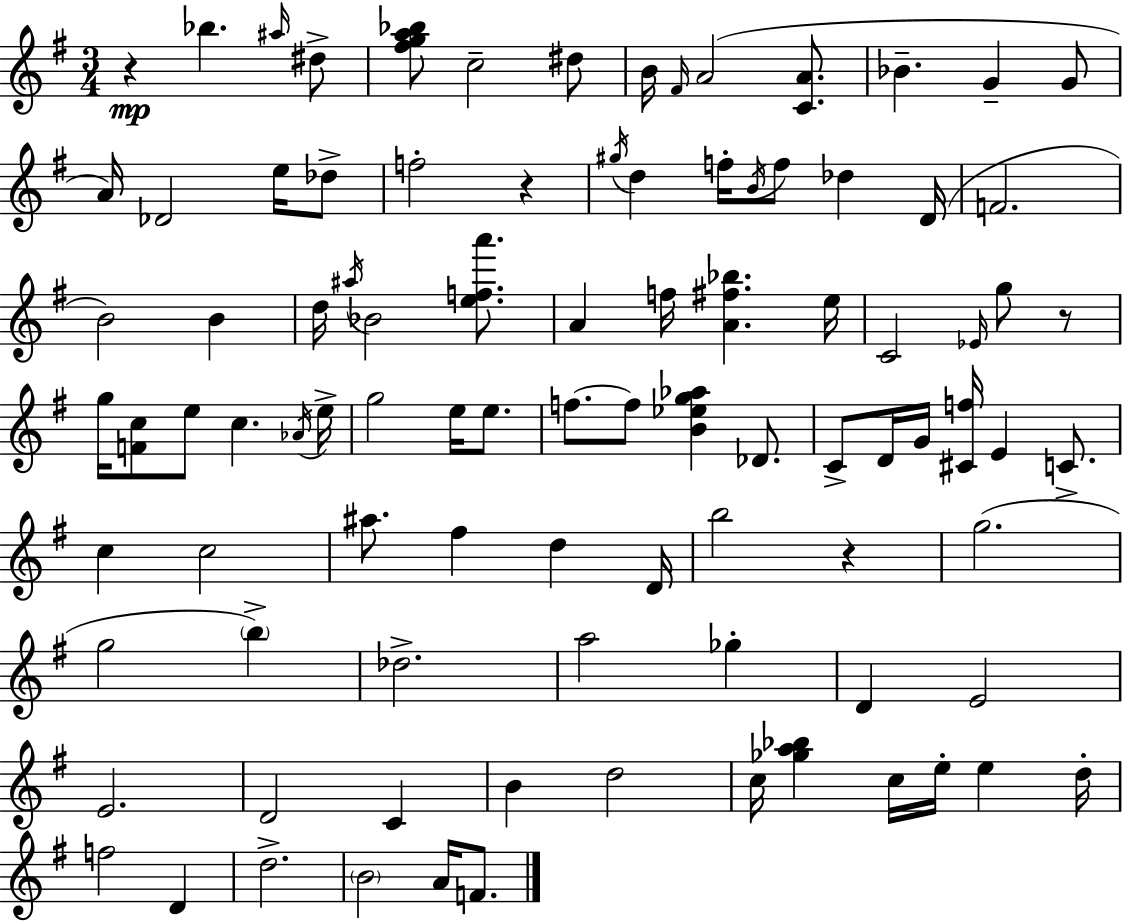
X:1
T:
M:3/4
L:1/8
K:G
!mp!z2 _b3 {^a/2} !accent!^d | [fga_b] !tenuto!c4 ^d | B/2 {F/2} (A4 [CA]3/2 | !tenuto!_B3 !tenuto!G2 G |
A/2) _D4 e/2 !accent!_d | .=f4 z2 | {/^g/2} d2 .=f/2 {/B/2} =f _d2 (=D/2 | =F6 |
B4) B2 | d/2 {/^a/2} _B4 [e=f=a']3/2 | A2 =f/2 [A^f_b]3 e/2 | C4 {_E/2} g z |
g/2 [=Fc] e c3 {/_A/2} !accent!e/2 | g4 e/2 e3/2 | =f3/2- =f [B_eg_a]2 _D3/2 | !accent!C D/2 G/2 [^C=f]/2 E2 !accent!=C3/2 |
c2 c4 | ^a3/2 f2 d2 D/2 | b4 z2 | (g6 |
g4 !accent!b2) | !accent!_d6 | a4 ._g2 | D2 E4 |
E6 | D4 C2 | B2 d4 | c/2 [_ga_b]2 c/2 .e/2 e2 .d/2 |
=f4 D2 | !accent!d6 | B4 A/2 =F3/2 |]